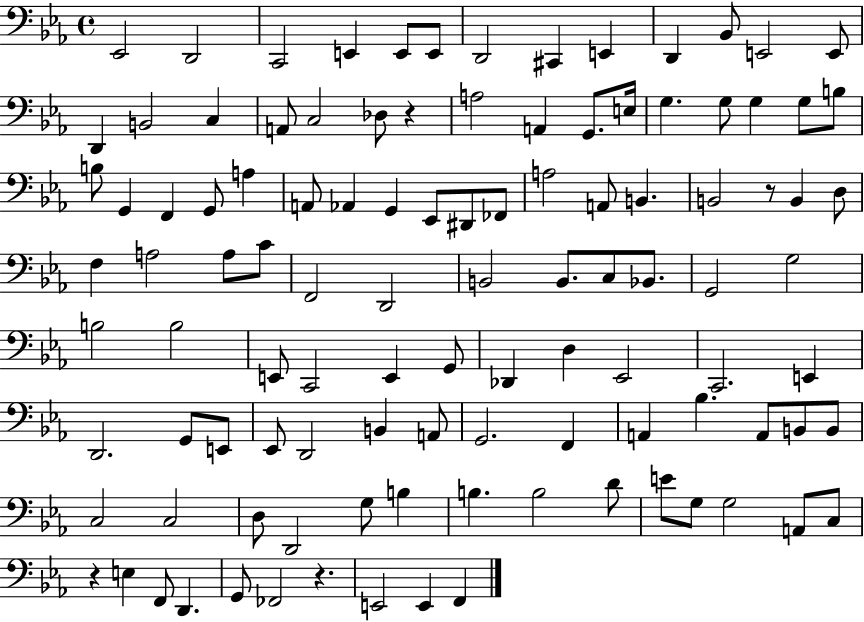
{
  \clef bass
  \time 4/4
  \defaultTimeSignature
  \key ees \major
  ees,2 d,2 | c,2 e,4 e,8 e,8 | d,2 cis,4 e,4 | d,4 bes,8 e,2 e,8 | \break d,4 b,2 c4 | a,8 c2 des8 r4 | a2 a,4 g,8. e16 | g4. g8 g4 g8 b8 | \break b8 g,4 f,4 g,8 a4 | a,8 aes,4 g,4 ees,8 dis,8 fes,8 | a2 a,8 b,4. | b,2 r8 b,4 d8 | \break f4 a2 a8 c'8 | f,2 d,2 | b,2 b,8. c8 bes,8. | g,2 g2 | \break b2 b2 | e,8 c,2 e,4 g,8 | des,4 d4 ees,2 | c,2. e,4 | \break d,2. g,8 e,8 | ees,8 d,2 b,4 a,8 | g,2. f,4 | a,4 bes4. a,8 b,8 b,8 | \break c2 c2 | d8 d,2 g8 b4 | b4. b2 d'8 | e'8 g8 g2 a,8 c8 | \break r4 e4 f,8 d,4. | g,8 fes,2 r4. | e,2 e,4 f,4 | \bar "|."
}